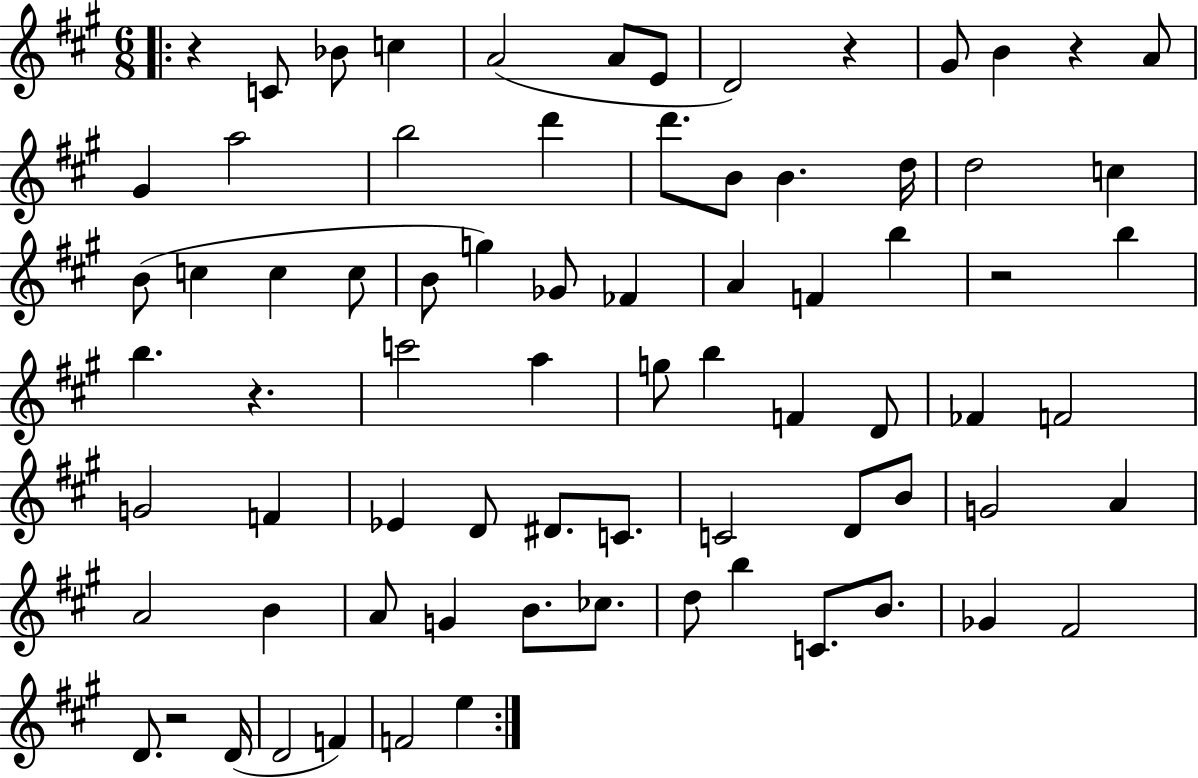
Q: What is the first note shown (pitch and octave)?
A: C4